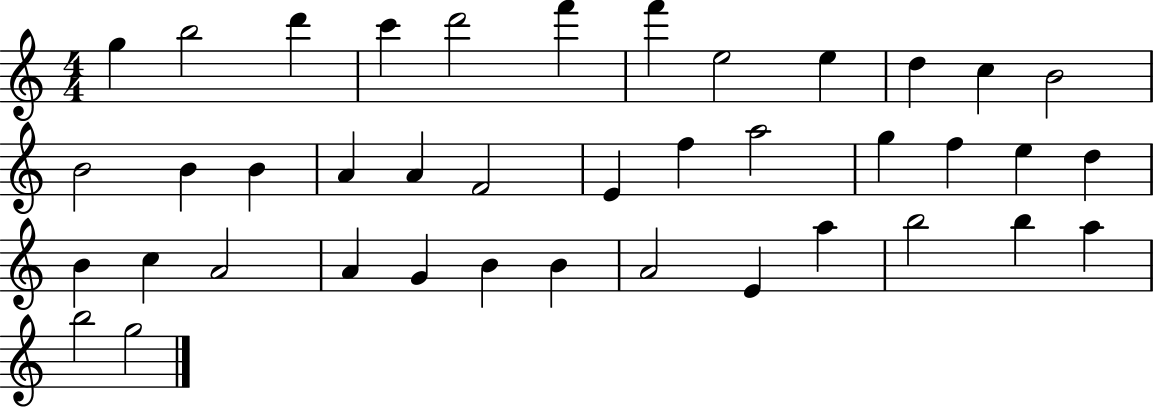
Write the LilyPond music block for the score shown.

{
  \clef treble
  \numericTimeSignature
  \time 4/4
  \key c \major
  g''4 b''2 d'''4 | c'''4 d'''2 f'''4 | f'''4 e''2 e''4 | d''4 c''4 b'2 | \break b'2 b'4 b'4 | a'4 a'4 f'2 | e'4 f''4 a''2 | g''4 f''4 e''4 d''4 | \break b'4 c''4 a'2 | a'4 g'4 b'4 b'4 | a'2 e'4 a''4 | b''2 b''4 a''4 | \break b''2 g''2 | \bar "|."
}